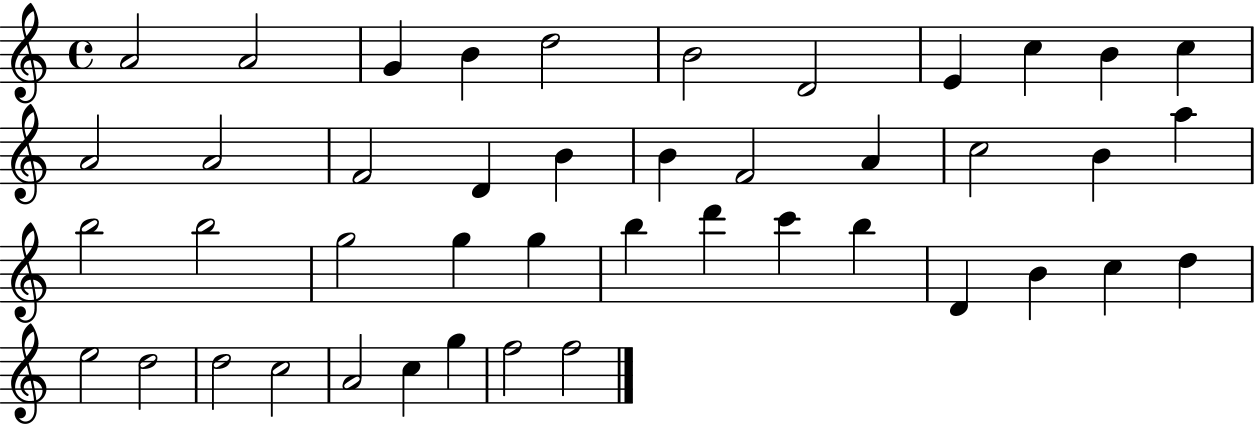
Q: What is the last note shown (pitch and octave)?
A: F5